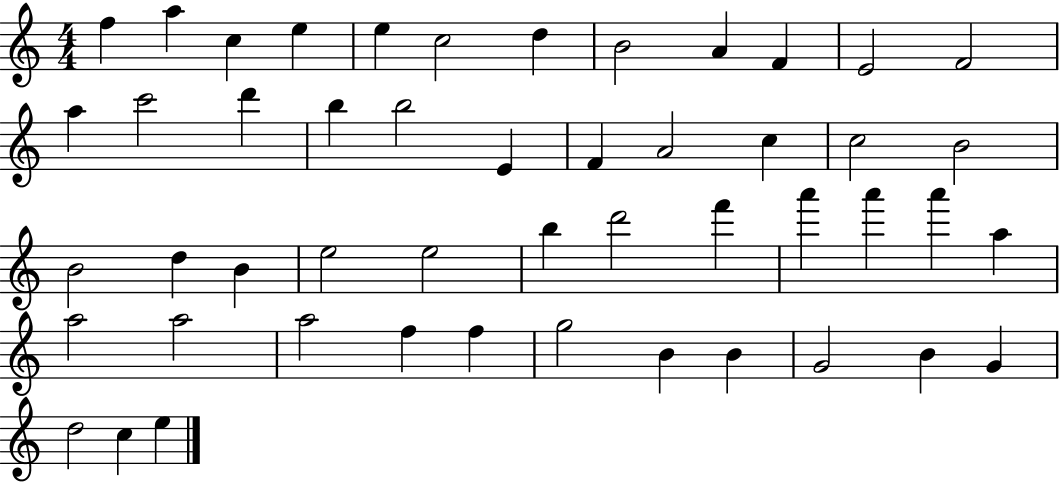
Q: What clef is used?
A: treble